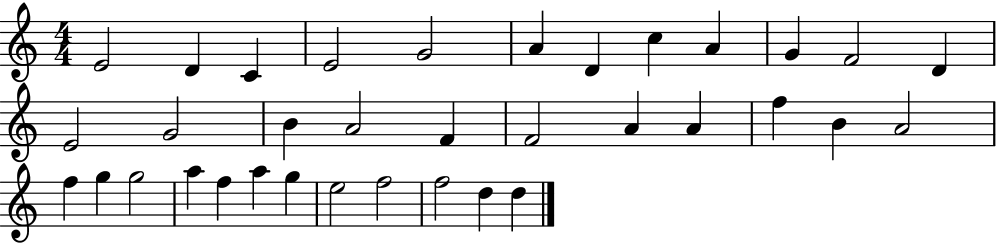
{
  \clef treble
  \numericTimeSignature
  \time 4/4
  \key c \major
  e'2 d'4 c'4 | e'2 g'2 | a'4 d'4 c''4 a'4 | g'4 f'2 d'4 | \break e'2 g'2 | b'4 a'2 f'4 | f'2 a'4 a'4 | f''4 b'4 a'2 | \break f''4 g''4 g''2 | a''4 f''4 a''4 g''4 | e''2 f''2 | f''2 d''4 d''4 | \break \bar "|."
}